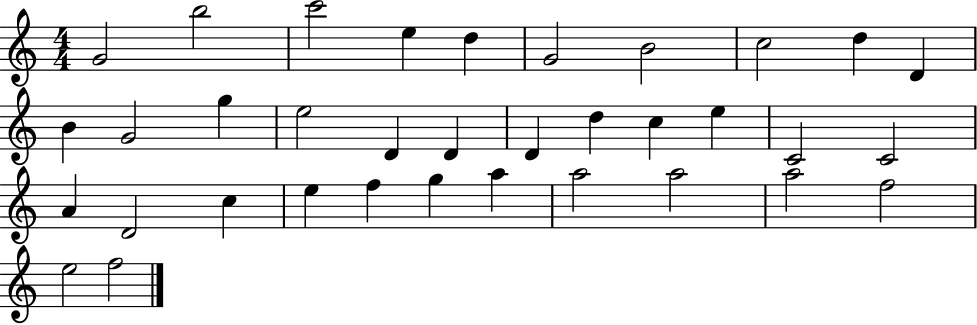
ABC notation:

X:1
T:
M:4/4
L:1/8
K:C
G4 b4 | c'4 e2 d2 | G4 B4 | c4 d2 D2 |
B2 G4 g2 | e4 D2 D2 | D2 d2 c2 e2 | C4 C4 |
A2 D4 c2 | e2 f2 g2 a2 | a4 a4 | a4 f4 |
e4 f4 |]